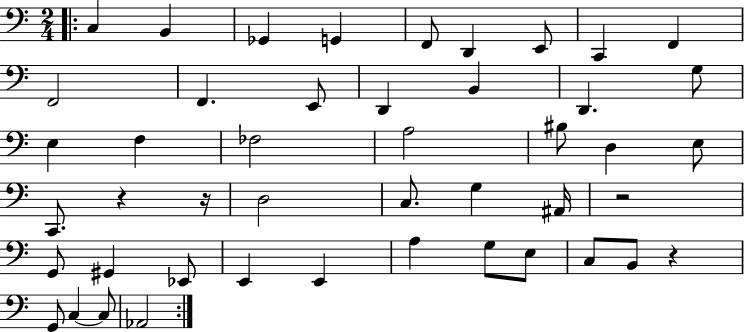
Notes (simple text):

C3/q B2/q Gb2/q G2/q F2/e D2/q E2/e C2/q F2/q F2/h F2/q. E2/e D2/q B2/q D2/q. G3/e E3/q F3/q Fb3/h A3/h B#3/e D3/q E3/e C2/e. R/q R/s D3/h C3/e. G3/q A#2/s R/h G2/e G#2/q Eb2/e E2/q E2/q A3/q G3/e E3/e C3/e B2/e R/q G2/e C3/q C3/e Ab2/h